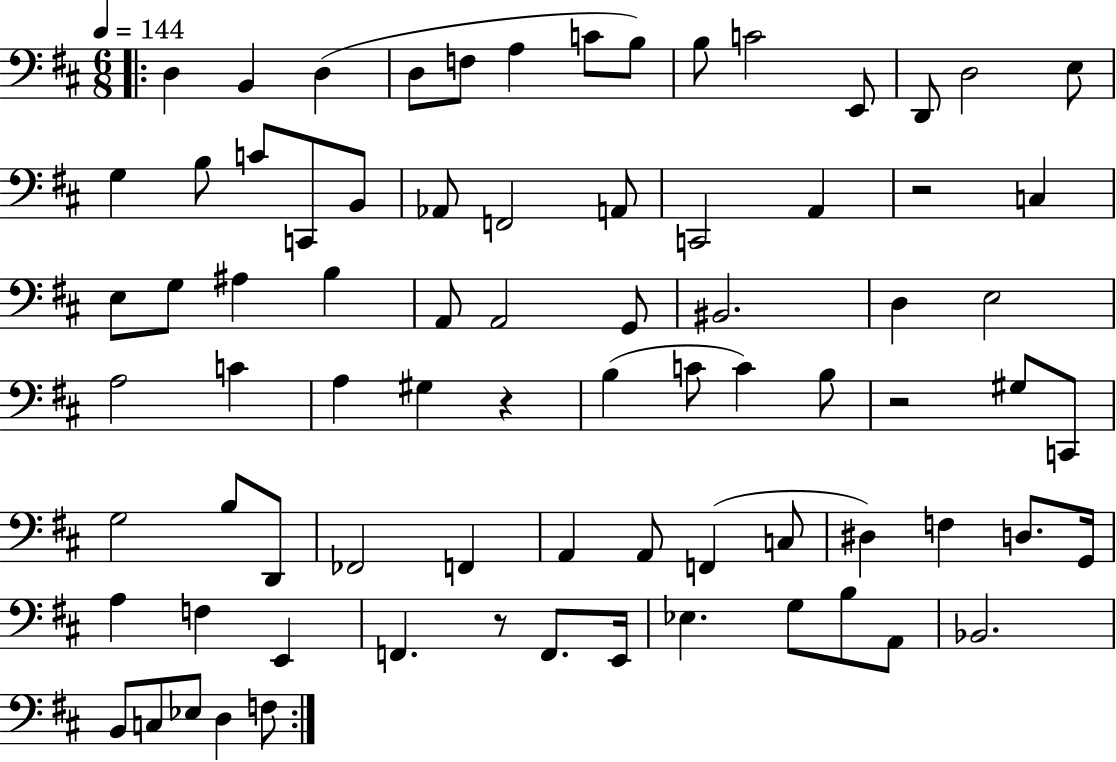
X:1
T:
M:6/8
L:1/8
Q:1/4=144
K:D clef=bass
|: D,2 B,,2 (D,2 | D, =F, A,2 =C B,) | B, =C4 E,, | D,, D,4 E, |
G,2 B, =C =C,, B,, | _A,, =F,,4 =A,, | =C,,4 A,,2 | z4 =C,2 |
E, G, ^A,2 B,2 | A,, A,,4 G,, | ^B,,6 | D,2 E,4 |
A,4 =C2 | A,2 ^G,2 z2 | (B,2 =C =C2) B, | z4 ^G, =C,, |
G,4 B, D,, | _F,,4 =F,,2 | A,,2 A,, (=F,,2 =C, | ^D,2) =F,2 =D,3/2 G,,/2 |
A,2 =F,2 E,,2 | =F,,3 z =F,,3/2 E,,/2 | _E,3 G, B, A,, | _B,,6 |
B,, =C, _E, D,2 =F, :|